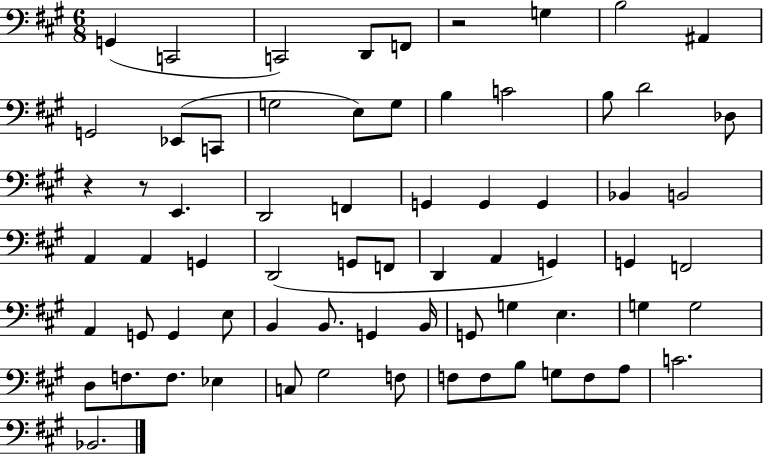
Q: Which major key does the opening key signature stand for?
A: A major